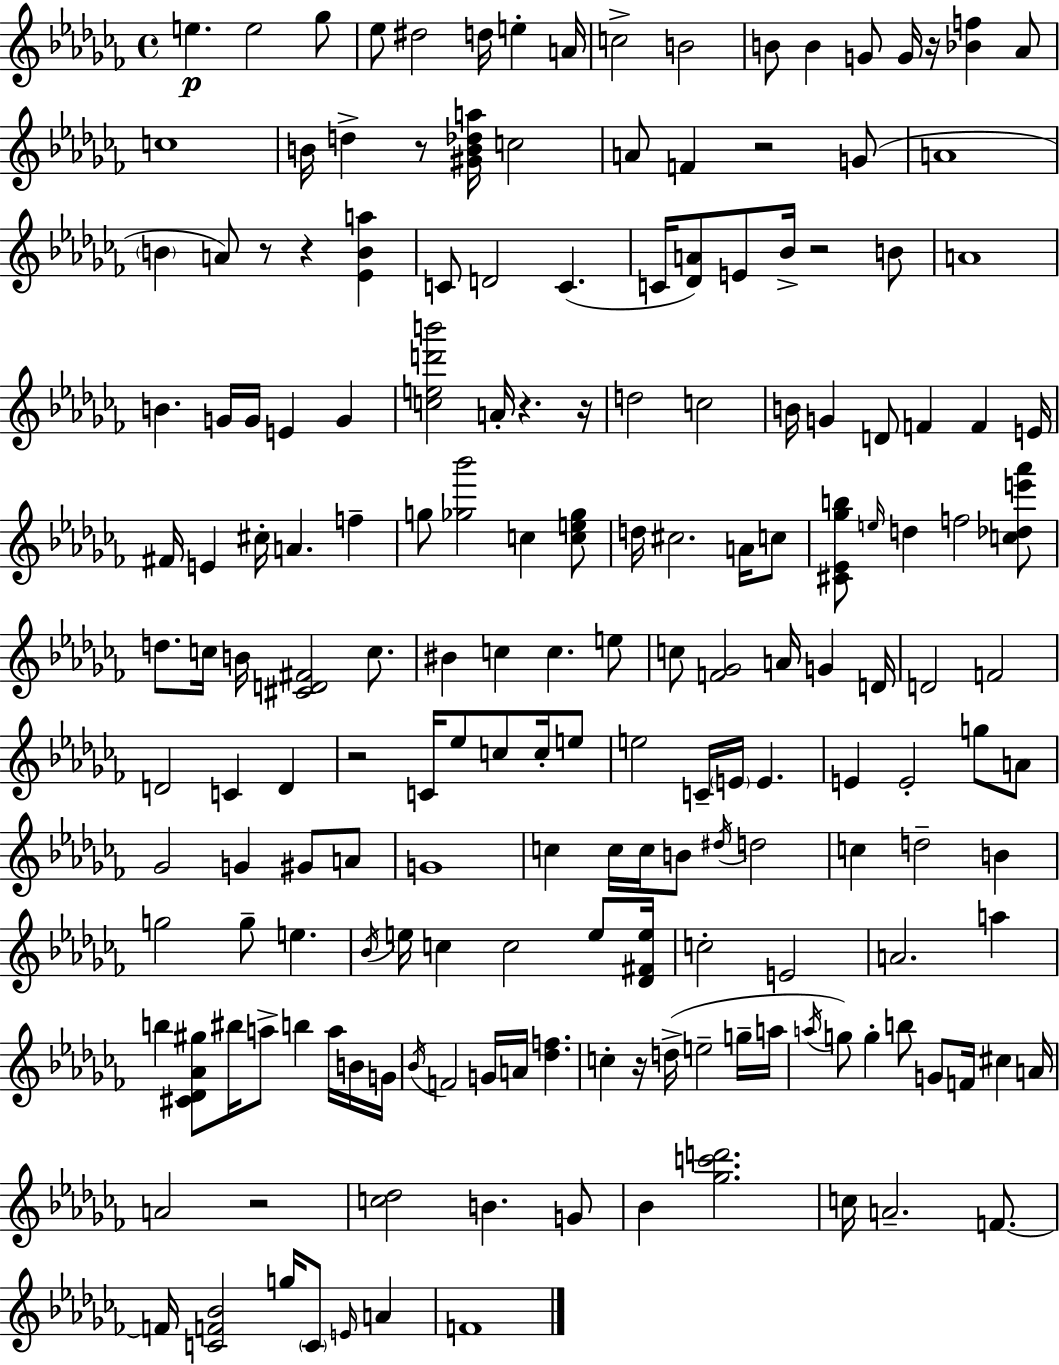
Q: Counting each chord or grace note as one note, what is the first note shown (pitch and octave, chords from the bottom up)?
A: E5